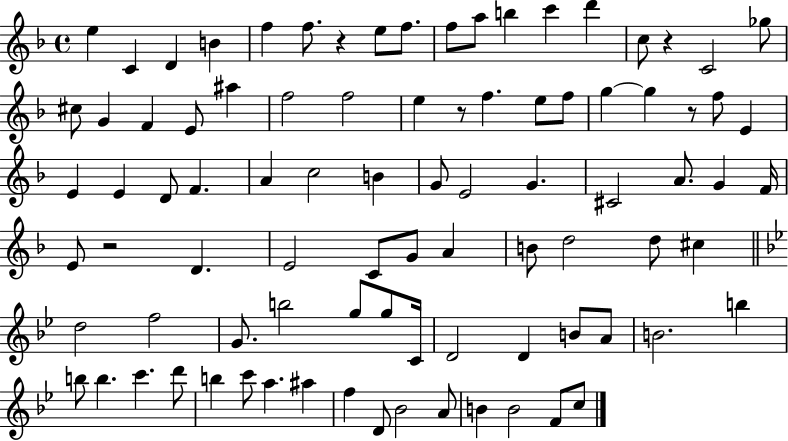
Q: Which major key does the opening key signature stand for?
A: F major